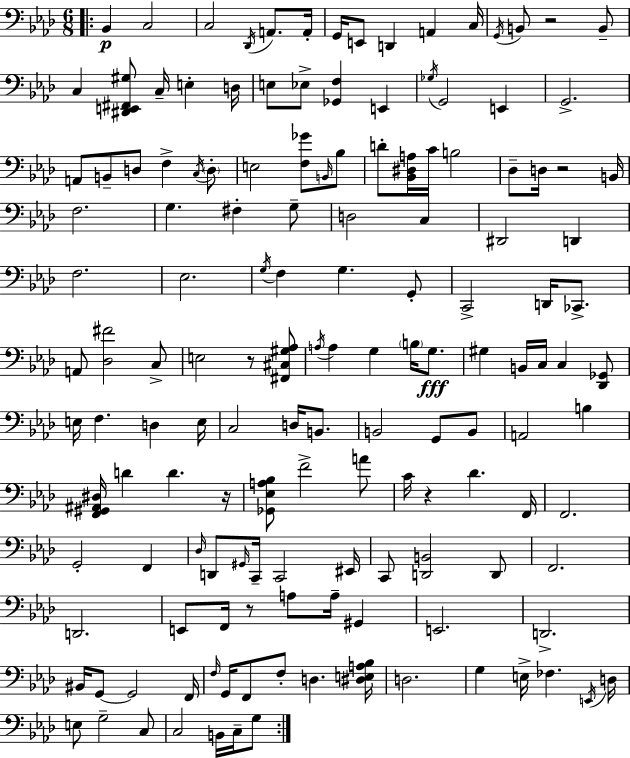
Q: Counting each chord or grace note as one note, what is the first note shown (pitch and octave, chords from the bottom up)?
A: Bb2